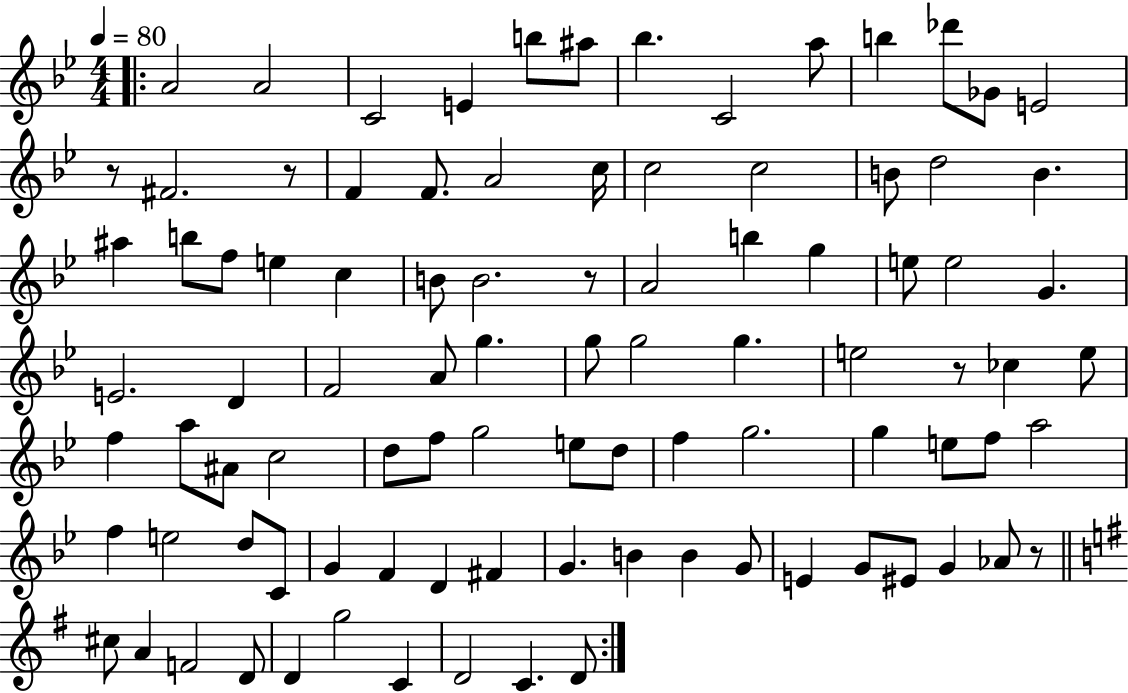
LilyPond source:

{
  \clef treble
  \numericTimeSignature
  \time 4/4
  \key bes \major
  \tempo 4 = 80
  \repeat volta 2 { \bar ".|:" a'2 a'2 | c'2 e'4 b''8 ais''8 | bes''4. c'2 a''8 | b''4 des'''8 ges'8 e'2 | \break r8 fis'2. r8 | f'4 f'8. a'2 c''16 | c''2 c''2 | b'8 d''2 b'4. | \break ais''4 b''8 f''8 e''4 c''4 | b'8 b'2. r8 | a'2 b''4 g''4 | e''8 e''2 g'4. | \break e'2. d'4 | f'2 a'8 g''4. | g''8 g''2 g''4. | e''2 r8 ces''4 e''8 | \break f''4 a''8 ais'8 c''2 | d''8 f''8 g''2 e''8 d''8 | f''4 g''2. | g''4 e''8 f''8 a''2 | \break f''4 e''2 d''8 c'8 | g'4 f'4 d'4 fis'4 | g'4. b'4 b'4 g'8 | e'4 g'8 eis'8 g'4 aes'8 r8 | \break \bar "||" \break \key e \minor cis''8 a'4 f'2 d'8 | d'4 g''2 c'4 | d'2 c'4. d'8 | }
}